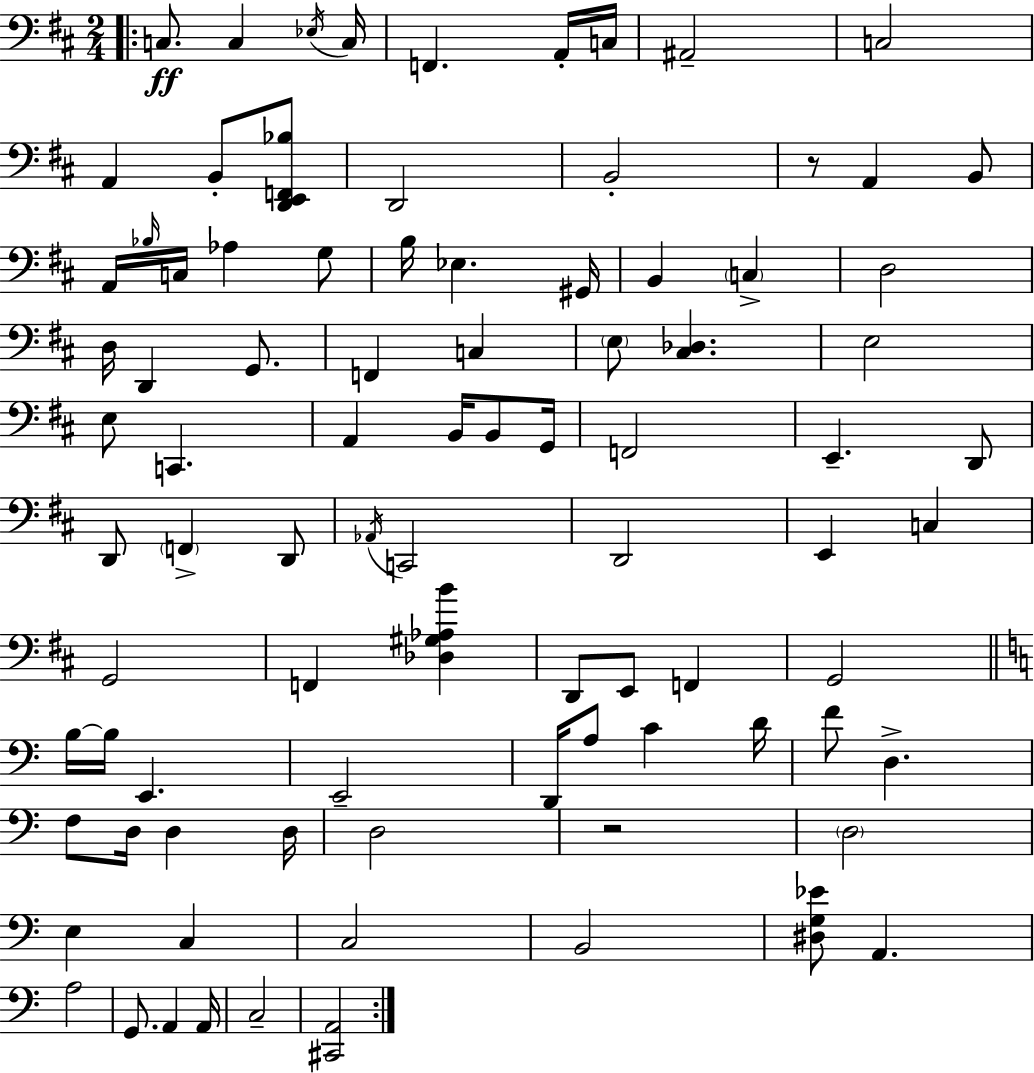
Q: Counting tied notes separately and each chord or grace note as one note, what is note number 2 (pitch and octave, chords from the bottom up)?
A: C3